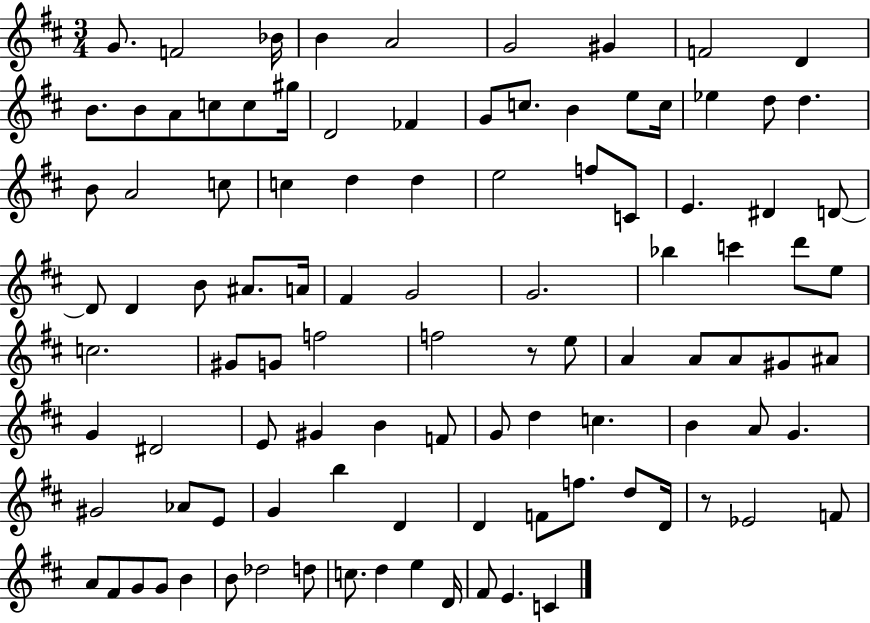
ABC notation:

X:1
T:
M:3/4
L:1/8
K:D
G3/2 =F4 _B/2 | B2 A4 | G4 ^G2 | =F4 D2 |
B3/2 B A =c =c ^g/2 | D4 _F2 | G =c3/2 B2 e =c/2 | _e2 d d3 |
B A4 =c | =c2 d2 d2 | e4 =f =C | E3 ^D2 =D- |
D D2 B ^A3/2 =A/2 | F2 G4 | G6 | _b2 =c'2 d' e |
=c6 | ^G =G =f4 | =f4 z e | A2 A A ^G ^A |
G2 ^D4 | E ^G2 B2 =F | G d2 =c3 | B2 A G3 |
^G4 _A E | G2 b2 D2 | D2 =F =f3/2 d D/2 | z _E4 =F |
A F G G B2 | B _d4 =d | =c3/2 d2 e2 D/2 | F E3 =C2 |]